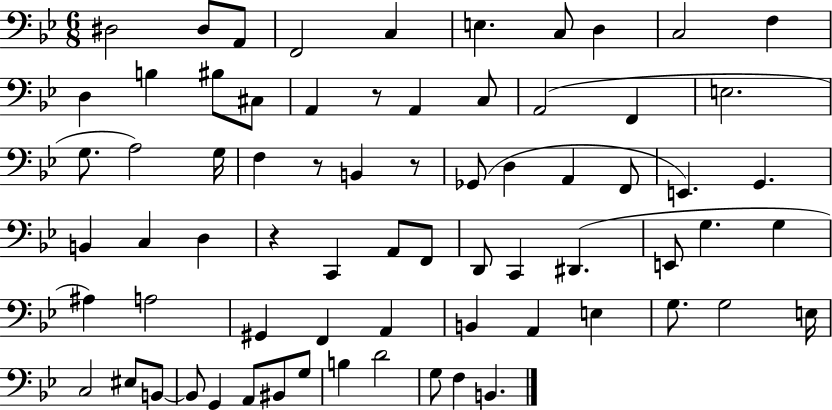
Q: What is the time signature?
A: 6/8